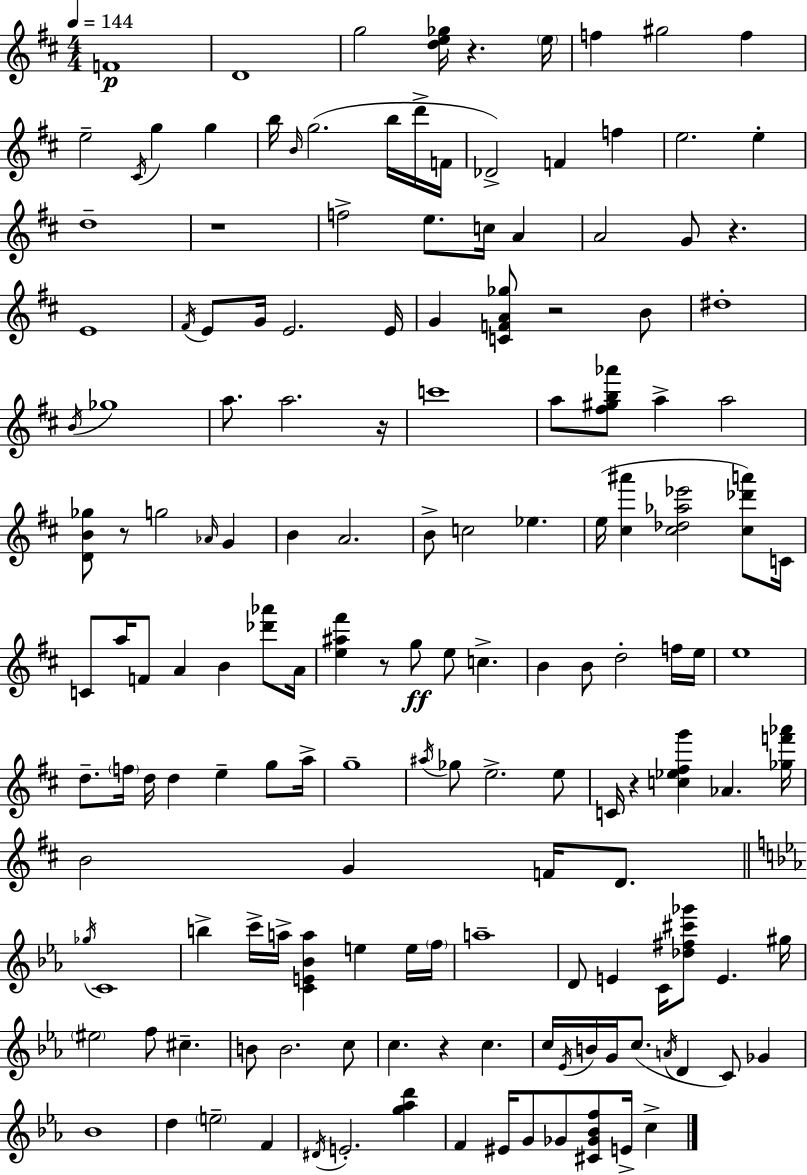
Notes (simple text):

F4/w D4/w G5/h [D5,E5,Gb5]/s R/q. E5/s F5/q G#5/h F5/q E5/h {C#4/s} G5/q G5/q B5/s {B4/s} G5/h. B5/s D6/s F4/s Db4/h F4/q F5/q E5/h. E5/q D5/w R/w F5/h E5/e. C5/s A4/q A4/h G4/e R/q. E4/w {F#4/s} E4/e G4/s E4/h. E4/s G4/q [C4,F4,A4,Gb5]/e R/h B4/e D#5/w {B4/s} Gb5/w A5/e. A5/h. R/s C6/w A5/e [F#5,G#5,B5,Ab6]/e A5/q A5/h [D4,B4,Gb5]/e R/e G5/h {Ab4/s} G4/q B4/q A4/h. B4/e C5/h Eb5/q. E5/s [C#5,A#6]/q [C#5,Db5,Ab5,Eb6]/h [C#5,Db6,A6]/e C4/s C4/e A5/s F4/e A4/q B4/q [Db6,Ab6]/e A4/s [E5,A#5,F#6]/q R/e G5/e E5/e C5/q. B4/q B4/e D5/h F5/s E5/s E5/w D5/e. F5/s D5/s D5/q E5/q G5/e A5/s G5/w {A#5/s} Gb5/e E5/h. E5/e C4/s R/q [C5,Eb5,F#5,G6]/q Ab4/q. [Gb5,F6,Ab6]/s B4/h G4/q F4/s D4/e. {Gb5/s} C4/w B5/q C6/s A5/s [C4,E4,Bb4,A5]/q E5/q E5/s F5/s A5/w D4/e E4/q C4/s [Db5,F#5,C#6,Gb6]/e E4/q. G#5/s E#5/h F5/e C#5/q. B4/e B4/h. C5/e C5/q. R/q C5/q. C5/s {Eb4/s} B4/s G4/s C5/e. {A4/s} D4/q C4/e Gb4/q Bb4/w D5/q E5/h F4/q {D#4/s} E4/h. [G5,Ab5,D6]/q F4/q E#4/s G4/e Gb4/e [C#4,Gb4,Bb4,F5]/e E4/s C5/q